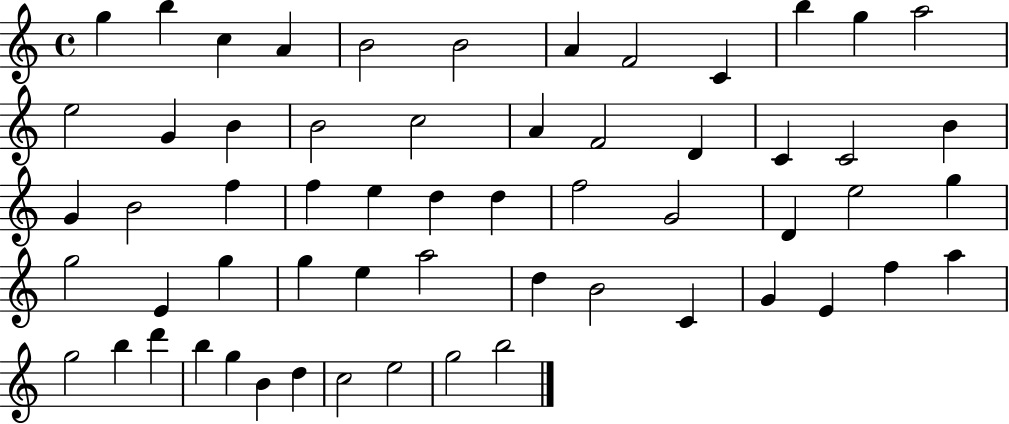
{
  \clef treble
  \time 4/4
  \defaultTimeSignature
  \key c \major
  g''4 b''4 c''4 a'4 | b'2 b'2 | a'4 f'2 c'4 | b''4 g''4 a''2 | \break e''2 g'4 b'4 | b'2 c''2 | a'4 f'2 d'4 | c'4 c'2 b'4 | \break g'4 b'2 f''4 | f''4 e''4 d''4 d''4 | f''2 g'2 | d'4 e''2 g''4 | \break g''2 e'4 g''4 | g''4 e''4 a''2 | d''4 b'2 c'4 | g'4 e'4 f''4 a''4 | \break g''2 b''4 d'''4 | b''4 g''4 b'4 d''4 | c''2 e''2 | g''2 b''2 | \break \bar "|."
}